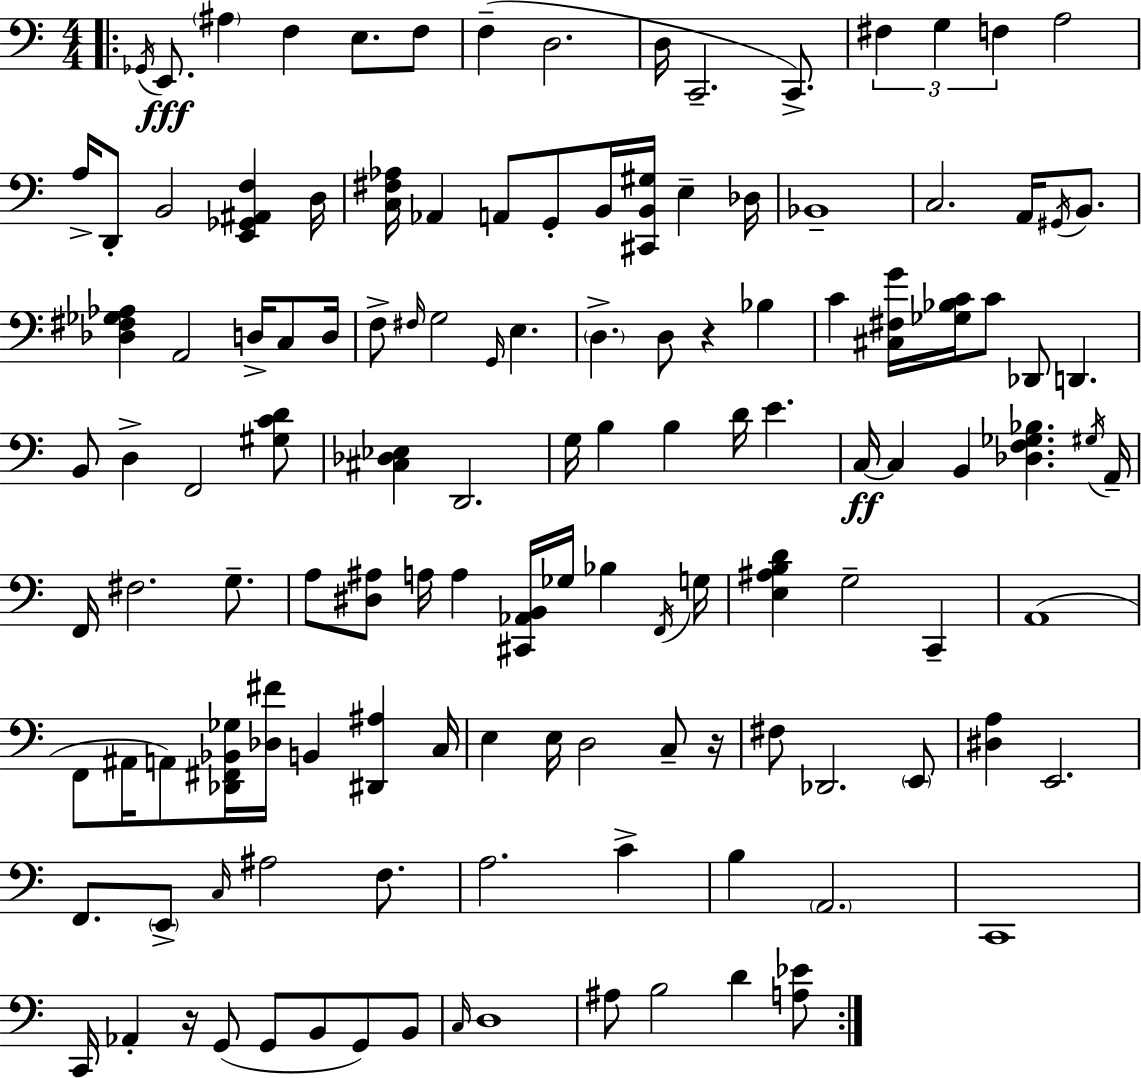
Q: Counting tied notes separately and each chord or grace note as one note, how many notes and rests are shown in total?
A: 128